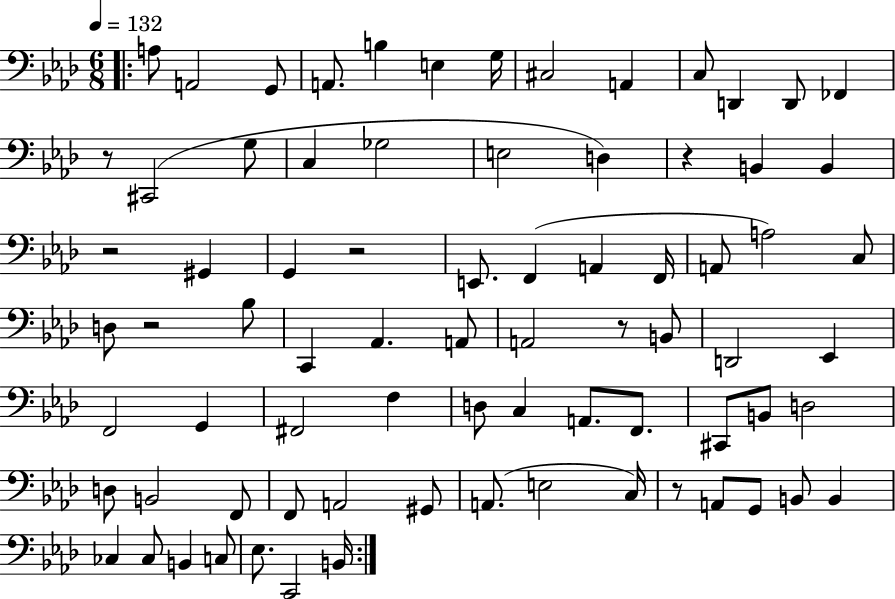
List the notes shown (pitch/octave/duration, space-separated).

A3/e A2/h G2/e A2/e. B3/q E3/q G3/s C#3/h A2/q C3/e D2/q D2/e Fb2/q R/e C#2/h G3/e C3/q Gb3/h E3/h D3/q R/q B2/q B2/q R/h G#2/q G2/q R/h E2/e. F2/q A2/q F2/s A2/e A3/h C3/e D3/e R/h Bb3/e C2/q Ab2/q. A2/e A2/h R/e B2/e D2/h Eb2/q F2/h G2/q F#2/h F3/q D3/e C3/q A2/e. F2/e. C#2/e B2/e D3/h D3/e B2/h F2/e F2/e A2/h G#2/e A2/e. E3/h C3/s R/e A2/e G2/e B2/e B2/q Cb3/q Cb3/e B2/q C3/e Eb3/e. C2/h B2/s